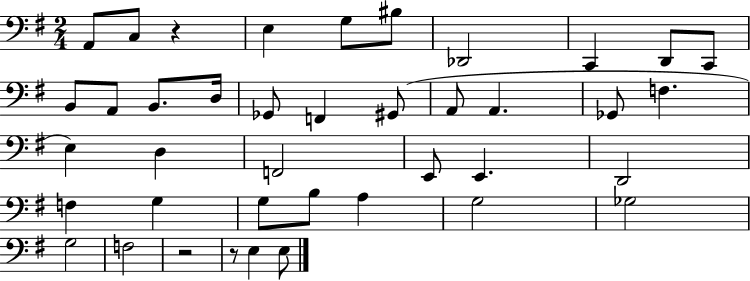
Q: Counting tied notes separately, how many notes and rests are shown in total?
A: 40